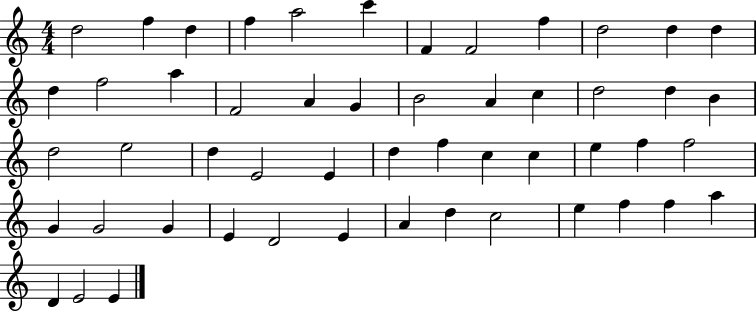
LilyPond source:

{
  \clef treble
  \numericTimeSignature
  \time 4/4
  \key c \major
  d''2 f''4 d''4 | f''4 a''2 c'''4 | f'4 f'2 f''4 | d''2 d''4 d''4 | \break d''4 f''2 a''4 | f'2 a'4 g'4 | b'2 a'4 c''4 | d''2 d''4 b'4 | \break d''2 e''2 | d''4 e'2 e'4 | d''4 f''4 c''4 c''4 | e''4 f''4 f''2 | \break g'4 g'2 g'4 | e'4 d'2 e'4 | a'4 d''4 c''2 | e''4 f''4 f''4 a''4 | \break d'4 e'2 e'4 | \bar "|."
}